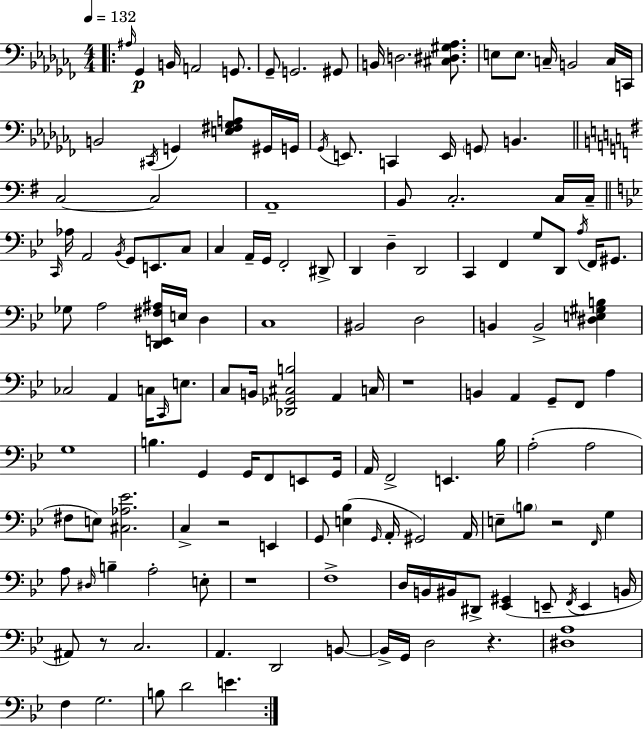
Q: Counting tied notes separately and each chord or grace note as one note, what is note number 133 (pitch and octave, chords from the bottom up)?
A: B2